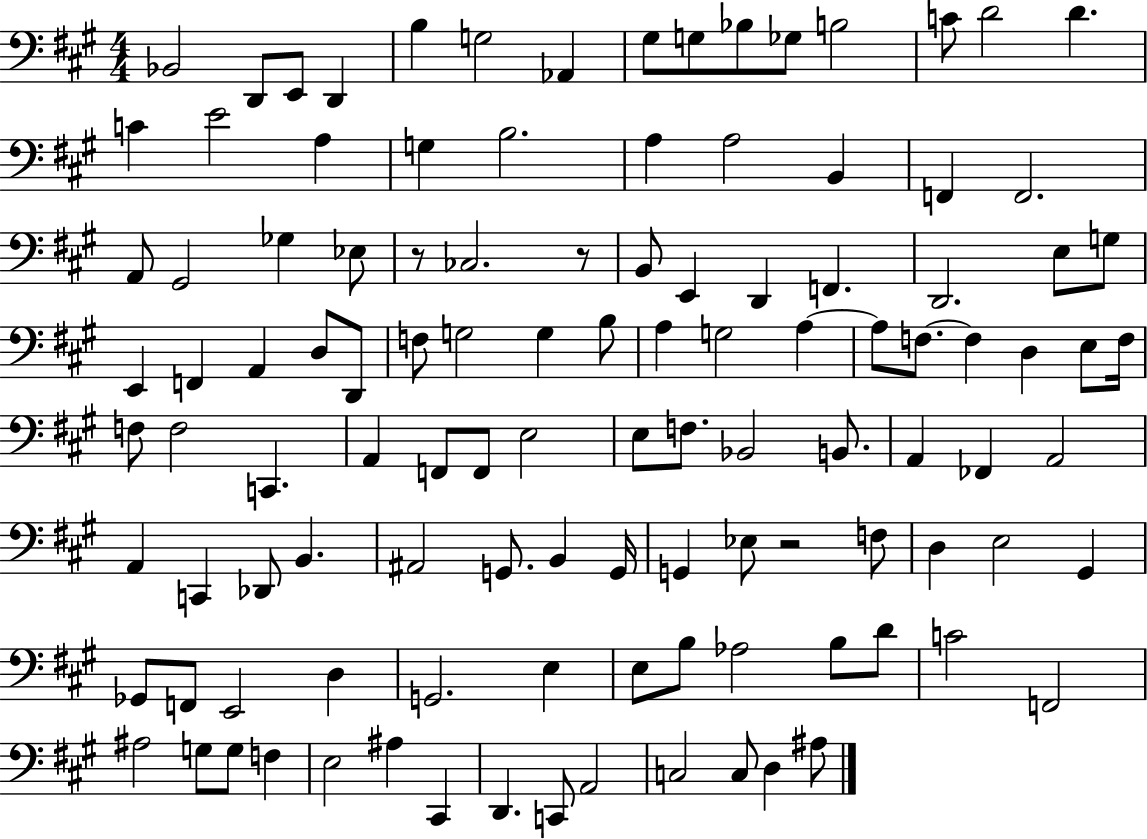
Bb2/h D2/e E2/e D2/q B3/q G3/h Ab2/q G#3/e G3/e Bb3/e Gb3/e B3/h C4/e D4/h D4/q. C4/q E4/h A3/q G3/q B3/h. A3/q A3/h B2/q F2/q F2/h. A2/e G#2/h Gb3/q Eb3/e R/e Cb3/h. R/e B2/e E2/q D2/q F2/q. D2/h. E3/e G3/e E2/q F2/q A2/q D3/e D2/e F3/e G3/h G3/q B3/e A3/q G3/h A3/q A3/e F3/e. F3/q D3/q E3/e F3/s F3/e F3/h C2/q. A2/q F2/e F2/e E3/h E3/e F3/e. Bb2/h B2/e. A2/q Fb2/q A2/h A2/q C2/q Db2/e B2/q. A#2/h G2/e. B2/q G2/s G2/q Eb3/e R/h F3/e D3/q E3/h G#2/q Gb2/e F2/e E2/h D3/q G2/h. E3/q E3/e B3/e Ab3/h B3/e D4/e C4/h F2/h A#3/h G3/e G3/e F3/q E3/h A#3/q C#2/q D2/q. C2/e A2/h C3/h C3/e D3/q A#3/e